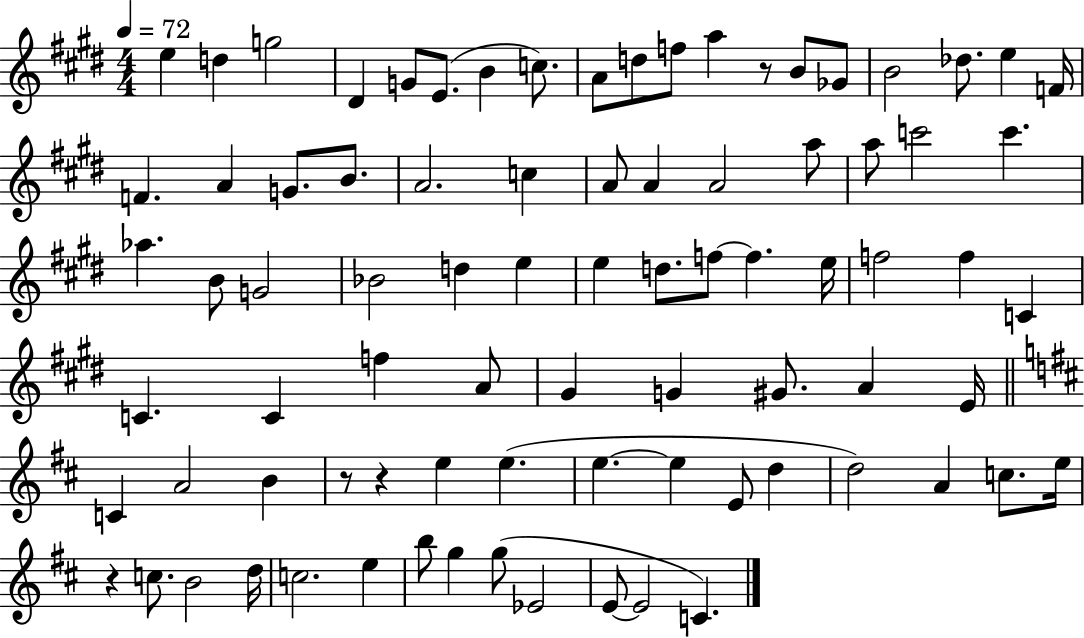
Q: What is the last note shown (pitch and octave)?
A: C4